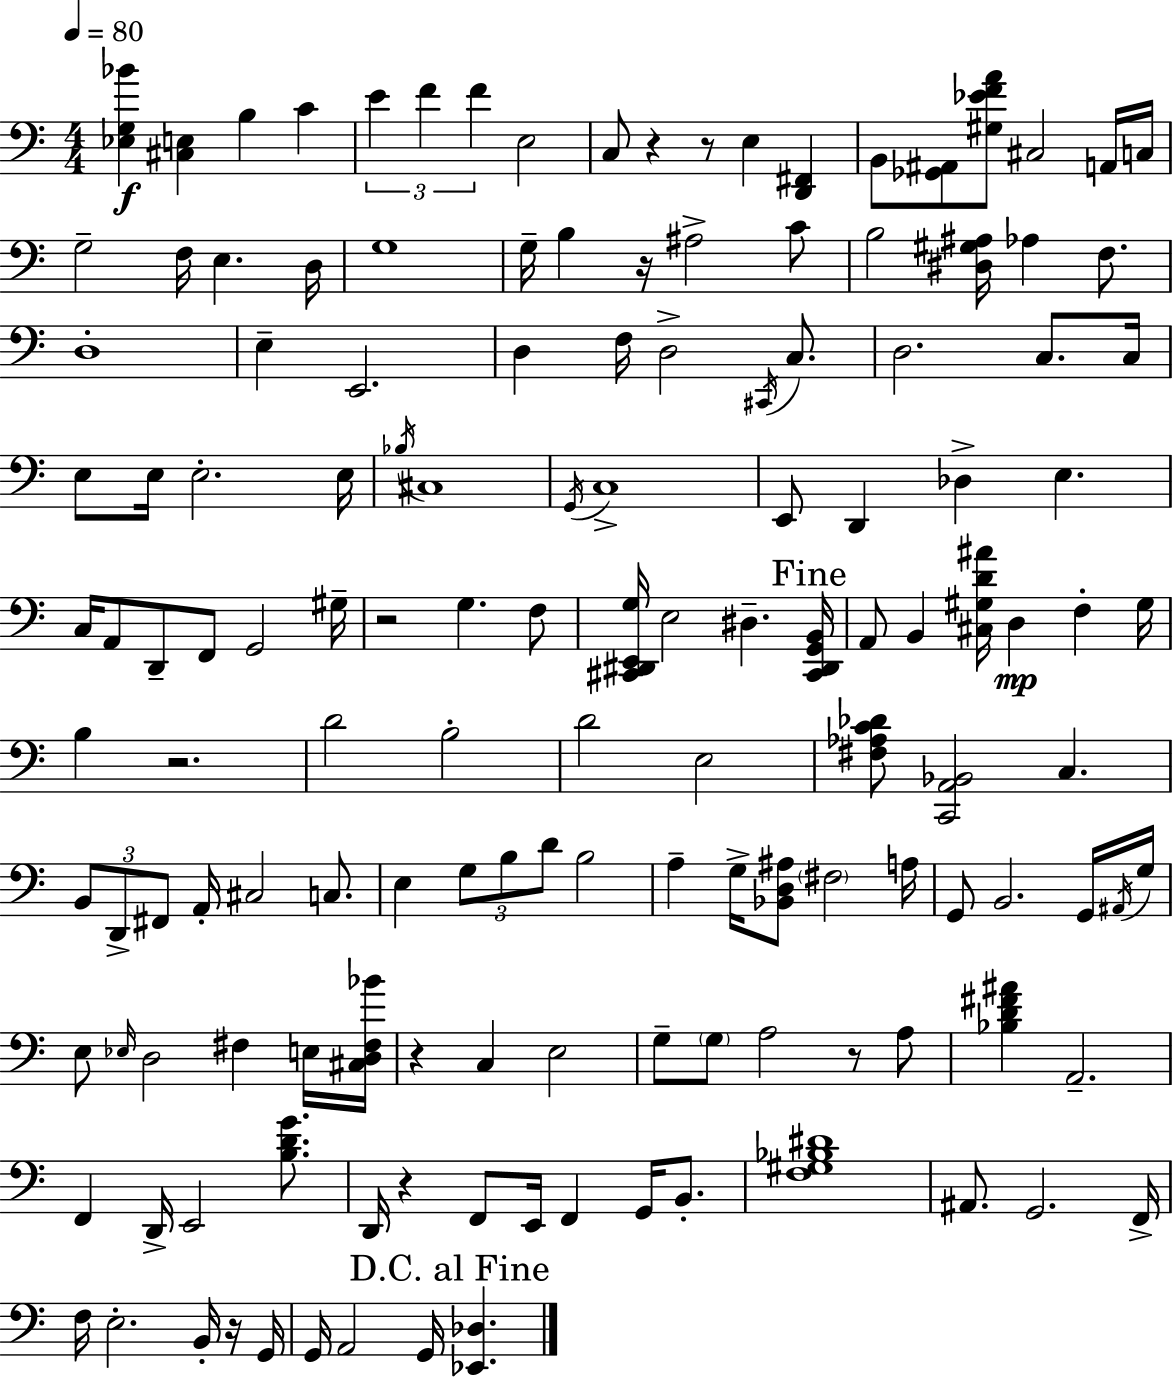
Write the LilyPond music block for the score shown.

{
  \clef bass
  \numericTimeSignature
  \time 4/4
  \key a \minor
  \tempo 4 = 80
  <ees g bes'>4\f <cis e>4 b4 c'4 | \tuplet 3/2 { e'4 f'4 f'4 } e2 | c8 r4 r8 e4 <d, fis,>4 | b,8 <ges, ais,>8 <gis ees' f' a'>8 cis2 a,16 c16 | \break g2-- f16 e4. d16 | g1 | g16-- b4 r16 ais2-> c'8 | b2 <dis gis ais>16 aes4 f8. | \break d1-. | e4-- e,2. | d4 f16 d2-> \acciaccatura { cis,16 } c8. | d2. c8. c16 | \break e8 e16 e2.-. e16 | \acciaccatura { bes16 } cis1 | \acciaccatura { g,16 } c1-> | e,8 d,4 des4-> e4. | \break c16 a,8 d,8-- f,8 g,2 gis16-- | r2 g4. f8 | <cis, dis, e, g>16 e2 dis4.-- <cis, dis, g, b,>16 | \once \override Score.RehearsalMark.break-visibility = #begin-of-line-invisible \once \override Score.RehearsalMark.self-alignment-X = #RIGHT \mark "Fine" a,8 b,4 <cis gis d' ais'>16 d4\mp f4-. gis16 | \break b4 r2. | d'2 b2-. | d'2 e2 | <fis aes c' des'>8 <c, a, bes,>2 c4. | \break \tuplet 3/2 { b,8 d,8-> fis,8 } a,16-. cis2 c8. | e4 \tuplet 3/2 { g8 b8 d'8 } b2 | a4-- g16-> <bes, d ais>8 \parenthesize fis2 a16 | g,8 b,2. g,16 \acciaccatura { ais,16 } g16 | \break e8 \grace { ees16 } d2 fis4 e16 <cis d fis bes'>16 | r4 c4 e2 | g8-- \parenthesize g8 a2 r8 a8 | <bes d' fis' ais'>4 a,2.-- | \break f,4 d,16-> e,2 <b d' g'>8. | d,16 r4 f,8 e,16 f,4 g,16 b,8.-. | <f gis bes dis'>1 | ais,8. g,2. f,16-> | \break f16 e2.-. b,16-. r16 g,16 | g,16 a,2 g,16 <ees, des>4. | \once \override Score.RehearsalMark.break-visibility = #begin-of-line-invisible \once \override Score.RehearsalMark.self-alignment-X = #RIGHT \mark "D.C. al Fine" \bar "|."
}